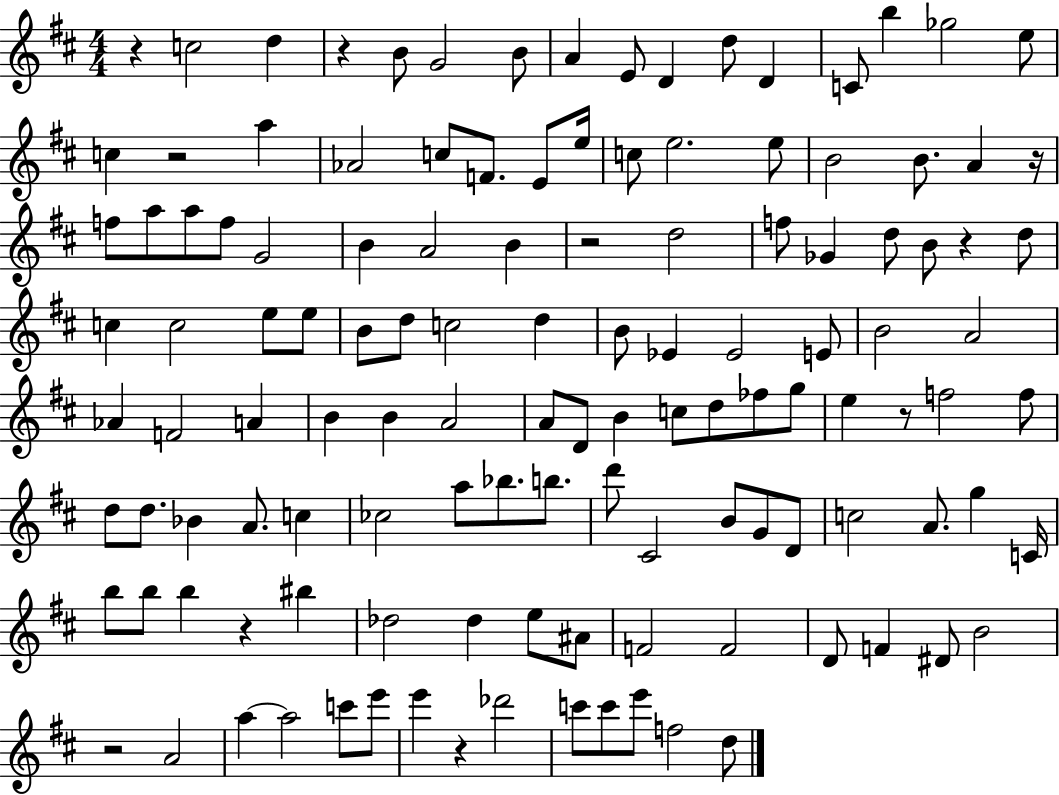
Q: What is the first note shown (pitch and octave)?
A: C5